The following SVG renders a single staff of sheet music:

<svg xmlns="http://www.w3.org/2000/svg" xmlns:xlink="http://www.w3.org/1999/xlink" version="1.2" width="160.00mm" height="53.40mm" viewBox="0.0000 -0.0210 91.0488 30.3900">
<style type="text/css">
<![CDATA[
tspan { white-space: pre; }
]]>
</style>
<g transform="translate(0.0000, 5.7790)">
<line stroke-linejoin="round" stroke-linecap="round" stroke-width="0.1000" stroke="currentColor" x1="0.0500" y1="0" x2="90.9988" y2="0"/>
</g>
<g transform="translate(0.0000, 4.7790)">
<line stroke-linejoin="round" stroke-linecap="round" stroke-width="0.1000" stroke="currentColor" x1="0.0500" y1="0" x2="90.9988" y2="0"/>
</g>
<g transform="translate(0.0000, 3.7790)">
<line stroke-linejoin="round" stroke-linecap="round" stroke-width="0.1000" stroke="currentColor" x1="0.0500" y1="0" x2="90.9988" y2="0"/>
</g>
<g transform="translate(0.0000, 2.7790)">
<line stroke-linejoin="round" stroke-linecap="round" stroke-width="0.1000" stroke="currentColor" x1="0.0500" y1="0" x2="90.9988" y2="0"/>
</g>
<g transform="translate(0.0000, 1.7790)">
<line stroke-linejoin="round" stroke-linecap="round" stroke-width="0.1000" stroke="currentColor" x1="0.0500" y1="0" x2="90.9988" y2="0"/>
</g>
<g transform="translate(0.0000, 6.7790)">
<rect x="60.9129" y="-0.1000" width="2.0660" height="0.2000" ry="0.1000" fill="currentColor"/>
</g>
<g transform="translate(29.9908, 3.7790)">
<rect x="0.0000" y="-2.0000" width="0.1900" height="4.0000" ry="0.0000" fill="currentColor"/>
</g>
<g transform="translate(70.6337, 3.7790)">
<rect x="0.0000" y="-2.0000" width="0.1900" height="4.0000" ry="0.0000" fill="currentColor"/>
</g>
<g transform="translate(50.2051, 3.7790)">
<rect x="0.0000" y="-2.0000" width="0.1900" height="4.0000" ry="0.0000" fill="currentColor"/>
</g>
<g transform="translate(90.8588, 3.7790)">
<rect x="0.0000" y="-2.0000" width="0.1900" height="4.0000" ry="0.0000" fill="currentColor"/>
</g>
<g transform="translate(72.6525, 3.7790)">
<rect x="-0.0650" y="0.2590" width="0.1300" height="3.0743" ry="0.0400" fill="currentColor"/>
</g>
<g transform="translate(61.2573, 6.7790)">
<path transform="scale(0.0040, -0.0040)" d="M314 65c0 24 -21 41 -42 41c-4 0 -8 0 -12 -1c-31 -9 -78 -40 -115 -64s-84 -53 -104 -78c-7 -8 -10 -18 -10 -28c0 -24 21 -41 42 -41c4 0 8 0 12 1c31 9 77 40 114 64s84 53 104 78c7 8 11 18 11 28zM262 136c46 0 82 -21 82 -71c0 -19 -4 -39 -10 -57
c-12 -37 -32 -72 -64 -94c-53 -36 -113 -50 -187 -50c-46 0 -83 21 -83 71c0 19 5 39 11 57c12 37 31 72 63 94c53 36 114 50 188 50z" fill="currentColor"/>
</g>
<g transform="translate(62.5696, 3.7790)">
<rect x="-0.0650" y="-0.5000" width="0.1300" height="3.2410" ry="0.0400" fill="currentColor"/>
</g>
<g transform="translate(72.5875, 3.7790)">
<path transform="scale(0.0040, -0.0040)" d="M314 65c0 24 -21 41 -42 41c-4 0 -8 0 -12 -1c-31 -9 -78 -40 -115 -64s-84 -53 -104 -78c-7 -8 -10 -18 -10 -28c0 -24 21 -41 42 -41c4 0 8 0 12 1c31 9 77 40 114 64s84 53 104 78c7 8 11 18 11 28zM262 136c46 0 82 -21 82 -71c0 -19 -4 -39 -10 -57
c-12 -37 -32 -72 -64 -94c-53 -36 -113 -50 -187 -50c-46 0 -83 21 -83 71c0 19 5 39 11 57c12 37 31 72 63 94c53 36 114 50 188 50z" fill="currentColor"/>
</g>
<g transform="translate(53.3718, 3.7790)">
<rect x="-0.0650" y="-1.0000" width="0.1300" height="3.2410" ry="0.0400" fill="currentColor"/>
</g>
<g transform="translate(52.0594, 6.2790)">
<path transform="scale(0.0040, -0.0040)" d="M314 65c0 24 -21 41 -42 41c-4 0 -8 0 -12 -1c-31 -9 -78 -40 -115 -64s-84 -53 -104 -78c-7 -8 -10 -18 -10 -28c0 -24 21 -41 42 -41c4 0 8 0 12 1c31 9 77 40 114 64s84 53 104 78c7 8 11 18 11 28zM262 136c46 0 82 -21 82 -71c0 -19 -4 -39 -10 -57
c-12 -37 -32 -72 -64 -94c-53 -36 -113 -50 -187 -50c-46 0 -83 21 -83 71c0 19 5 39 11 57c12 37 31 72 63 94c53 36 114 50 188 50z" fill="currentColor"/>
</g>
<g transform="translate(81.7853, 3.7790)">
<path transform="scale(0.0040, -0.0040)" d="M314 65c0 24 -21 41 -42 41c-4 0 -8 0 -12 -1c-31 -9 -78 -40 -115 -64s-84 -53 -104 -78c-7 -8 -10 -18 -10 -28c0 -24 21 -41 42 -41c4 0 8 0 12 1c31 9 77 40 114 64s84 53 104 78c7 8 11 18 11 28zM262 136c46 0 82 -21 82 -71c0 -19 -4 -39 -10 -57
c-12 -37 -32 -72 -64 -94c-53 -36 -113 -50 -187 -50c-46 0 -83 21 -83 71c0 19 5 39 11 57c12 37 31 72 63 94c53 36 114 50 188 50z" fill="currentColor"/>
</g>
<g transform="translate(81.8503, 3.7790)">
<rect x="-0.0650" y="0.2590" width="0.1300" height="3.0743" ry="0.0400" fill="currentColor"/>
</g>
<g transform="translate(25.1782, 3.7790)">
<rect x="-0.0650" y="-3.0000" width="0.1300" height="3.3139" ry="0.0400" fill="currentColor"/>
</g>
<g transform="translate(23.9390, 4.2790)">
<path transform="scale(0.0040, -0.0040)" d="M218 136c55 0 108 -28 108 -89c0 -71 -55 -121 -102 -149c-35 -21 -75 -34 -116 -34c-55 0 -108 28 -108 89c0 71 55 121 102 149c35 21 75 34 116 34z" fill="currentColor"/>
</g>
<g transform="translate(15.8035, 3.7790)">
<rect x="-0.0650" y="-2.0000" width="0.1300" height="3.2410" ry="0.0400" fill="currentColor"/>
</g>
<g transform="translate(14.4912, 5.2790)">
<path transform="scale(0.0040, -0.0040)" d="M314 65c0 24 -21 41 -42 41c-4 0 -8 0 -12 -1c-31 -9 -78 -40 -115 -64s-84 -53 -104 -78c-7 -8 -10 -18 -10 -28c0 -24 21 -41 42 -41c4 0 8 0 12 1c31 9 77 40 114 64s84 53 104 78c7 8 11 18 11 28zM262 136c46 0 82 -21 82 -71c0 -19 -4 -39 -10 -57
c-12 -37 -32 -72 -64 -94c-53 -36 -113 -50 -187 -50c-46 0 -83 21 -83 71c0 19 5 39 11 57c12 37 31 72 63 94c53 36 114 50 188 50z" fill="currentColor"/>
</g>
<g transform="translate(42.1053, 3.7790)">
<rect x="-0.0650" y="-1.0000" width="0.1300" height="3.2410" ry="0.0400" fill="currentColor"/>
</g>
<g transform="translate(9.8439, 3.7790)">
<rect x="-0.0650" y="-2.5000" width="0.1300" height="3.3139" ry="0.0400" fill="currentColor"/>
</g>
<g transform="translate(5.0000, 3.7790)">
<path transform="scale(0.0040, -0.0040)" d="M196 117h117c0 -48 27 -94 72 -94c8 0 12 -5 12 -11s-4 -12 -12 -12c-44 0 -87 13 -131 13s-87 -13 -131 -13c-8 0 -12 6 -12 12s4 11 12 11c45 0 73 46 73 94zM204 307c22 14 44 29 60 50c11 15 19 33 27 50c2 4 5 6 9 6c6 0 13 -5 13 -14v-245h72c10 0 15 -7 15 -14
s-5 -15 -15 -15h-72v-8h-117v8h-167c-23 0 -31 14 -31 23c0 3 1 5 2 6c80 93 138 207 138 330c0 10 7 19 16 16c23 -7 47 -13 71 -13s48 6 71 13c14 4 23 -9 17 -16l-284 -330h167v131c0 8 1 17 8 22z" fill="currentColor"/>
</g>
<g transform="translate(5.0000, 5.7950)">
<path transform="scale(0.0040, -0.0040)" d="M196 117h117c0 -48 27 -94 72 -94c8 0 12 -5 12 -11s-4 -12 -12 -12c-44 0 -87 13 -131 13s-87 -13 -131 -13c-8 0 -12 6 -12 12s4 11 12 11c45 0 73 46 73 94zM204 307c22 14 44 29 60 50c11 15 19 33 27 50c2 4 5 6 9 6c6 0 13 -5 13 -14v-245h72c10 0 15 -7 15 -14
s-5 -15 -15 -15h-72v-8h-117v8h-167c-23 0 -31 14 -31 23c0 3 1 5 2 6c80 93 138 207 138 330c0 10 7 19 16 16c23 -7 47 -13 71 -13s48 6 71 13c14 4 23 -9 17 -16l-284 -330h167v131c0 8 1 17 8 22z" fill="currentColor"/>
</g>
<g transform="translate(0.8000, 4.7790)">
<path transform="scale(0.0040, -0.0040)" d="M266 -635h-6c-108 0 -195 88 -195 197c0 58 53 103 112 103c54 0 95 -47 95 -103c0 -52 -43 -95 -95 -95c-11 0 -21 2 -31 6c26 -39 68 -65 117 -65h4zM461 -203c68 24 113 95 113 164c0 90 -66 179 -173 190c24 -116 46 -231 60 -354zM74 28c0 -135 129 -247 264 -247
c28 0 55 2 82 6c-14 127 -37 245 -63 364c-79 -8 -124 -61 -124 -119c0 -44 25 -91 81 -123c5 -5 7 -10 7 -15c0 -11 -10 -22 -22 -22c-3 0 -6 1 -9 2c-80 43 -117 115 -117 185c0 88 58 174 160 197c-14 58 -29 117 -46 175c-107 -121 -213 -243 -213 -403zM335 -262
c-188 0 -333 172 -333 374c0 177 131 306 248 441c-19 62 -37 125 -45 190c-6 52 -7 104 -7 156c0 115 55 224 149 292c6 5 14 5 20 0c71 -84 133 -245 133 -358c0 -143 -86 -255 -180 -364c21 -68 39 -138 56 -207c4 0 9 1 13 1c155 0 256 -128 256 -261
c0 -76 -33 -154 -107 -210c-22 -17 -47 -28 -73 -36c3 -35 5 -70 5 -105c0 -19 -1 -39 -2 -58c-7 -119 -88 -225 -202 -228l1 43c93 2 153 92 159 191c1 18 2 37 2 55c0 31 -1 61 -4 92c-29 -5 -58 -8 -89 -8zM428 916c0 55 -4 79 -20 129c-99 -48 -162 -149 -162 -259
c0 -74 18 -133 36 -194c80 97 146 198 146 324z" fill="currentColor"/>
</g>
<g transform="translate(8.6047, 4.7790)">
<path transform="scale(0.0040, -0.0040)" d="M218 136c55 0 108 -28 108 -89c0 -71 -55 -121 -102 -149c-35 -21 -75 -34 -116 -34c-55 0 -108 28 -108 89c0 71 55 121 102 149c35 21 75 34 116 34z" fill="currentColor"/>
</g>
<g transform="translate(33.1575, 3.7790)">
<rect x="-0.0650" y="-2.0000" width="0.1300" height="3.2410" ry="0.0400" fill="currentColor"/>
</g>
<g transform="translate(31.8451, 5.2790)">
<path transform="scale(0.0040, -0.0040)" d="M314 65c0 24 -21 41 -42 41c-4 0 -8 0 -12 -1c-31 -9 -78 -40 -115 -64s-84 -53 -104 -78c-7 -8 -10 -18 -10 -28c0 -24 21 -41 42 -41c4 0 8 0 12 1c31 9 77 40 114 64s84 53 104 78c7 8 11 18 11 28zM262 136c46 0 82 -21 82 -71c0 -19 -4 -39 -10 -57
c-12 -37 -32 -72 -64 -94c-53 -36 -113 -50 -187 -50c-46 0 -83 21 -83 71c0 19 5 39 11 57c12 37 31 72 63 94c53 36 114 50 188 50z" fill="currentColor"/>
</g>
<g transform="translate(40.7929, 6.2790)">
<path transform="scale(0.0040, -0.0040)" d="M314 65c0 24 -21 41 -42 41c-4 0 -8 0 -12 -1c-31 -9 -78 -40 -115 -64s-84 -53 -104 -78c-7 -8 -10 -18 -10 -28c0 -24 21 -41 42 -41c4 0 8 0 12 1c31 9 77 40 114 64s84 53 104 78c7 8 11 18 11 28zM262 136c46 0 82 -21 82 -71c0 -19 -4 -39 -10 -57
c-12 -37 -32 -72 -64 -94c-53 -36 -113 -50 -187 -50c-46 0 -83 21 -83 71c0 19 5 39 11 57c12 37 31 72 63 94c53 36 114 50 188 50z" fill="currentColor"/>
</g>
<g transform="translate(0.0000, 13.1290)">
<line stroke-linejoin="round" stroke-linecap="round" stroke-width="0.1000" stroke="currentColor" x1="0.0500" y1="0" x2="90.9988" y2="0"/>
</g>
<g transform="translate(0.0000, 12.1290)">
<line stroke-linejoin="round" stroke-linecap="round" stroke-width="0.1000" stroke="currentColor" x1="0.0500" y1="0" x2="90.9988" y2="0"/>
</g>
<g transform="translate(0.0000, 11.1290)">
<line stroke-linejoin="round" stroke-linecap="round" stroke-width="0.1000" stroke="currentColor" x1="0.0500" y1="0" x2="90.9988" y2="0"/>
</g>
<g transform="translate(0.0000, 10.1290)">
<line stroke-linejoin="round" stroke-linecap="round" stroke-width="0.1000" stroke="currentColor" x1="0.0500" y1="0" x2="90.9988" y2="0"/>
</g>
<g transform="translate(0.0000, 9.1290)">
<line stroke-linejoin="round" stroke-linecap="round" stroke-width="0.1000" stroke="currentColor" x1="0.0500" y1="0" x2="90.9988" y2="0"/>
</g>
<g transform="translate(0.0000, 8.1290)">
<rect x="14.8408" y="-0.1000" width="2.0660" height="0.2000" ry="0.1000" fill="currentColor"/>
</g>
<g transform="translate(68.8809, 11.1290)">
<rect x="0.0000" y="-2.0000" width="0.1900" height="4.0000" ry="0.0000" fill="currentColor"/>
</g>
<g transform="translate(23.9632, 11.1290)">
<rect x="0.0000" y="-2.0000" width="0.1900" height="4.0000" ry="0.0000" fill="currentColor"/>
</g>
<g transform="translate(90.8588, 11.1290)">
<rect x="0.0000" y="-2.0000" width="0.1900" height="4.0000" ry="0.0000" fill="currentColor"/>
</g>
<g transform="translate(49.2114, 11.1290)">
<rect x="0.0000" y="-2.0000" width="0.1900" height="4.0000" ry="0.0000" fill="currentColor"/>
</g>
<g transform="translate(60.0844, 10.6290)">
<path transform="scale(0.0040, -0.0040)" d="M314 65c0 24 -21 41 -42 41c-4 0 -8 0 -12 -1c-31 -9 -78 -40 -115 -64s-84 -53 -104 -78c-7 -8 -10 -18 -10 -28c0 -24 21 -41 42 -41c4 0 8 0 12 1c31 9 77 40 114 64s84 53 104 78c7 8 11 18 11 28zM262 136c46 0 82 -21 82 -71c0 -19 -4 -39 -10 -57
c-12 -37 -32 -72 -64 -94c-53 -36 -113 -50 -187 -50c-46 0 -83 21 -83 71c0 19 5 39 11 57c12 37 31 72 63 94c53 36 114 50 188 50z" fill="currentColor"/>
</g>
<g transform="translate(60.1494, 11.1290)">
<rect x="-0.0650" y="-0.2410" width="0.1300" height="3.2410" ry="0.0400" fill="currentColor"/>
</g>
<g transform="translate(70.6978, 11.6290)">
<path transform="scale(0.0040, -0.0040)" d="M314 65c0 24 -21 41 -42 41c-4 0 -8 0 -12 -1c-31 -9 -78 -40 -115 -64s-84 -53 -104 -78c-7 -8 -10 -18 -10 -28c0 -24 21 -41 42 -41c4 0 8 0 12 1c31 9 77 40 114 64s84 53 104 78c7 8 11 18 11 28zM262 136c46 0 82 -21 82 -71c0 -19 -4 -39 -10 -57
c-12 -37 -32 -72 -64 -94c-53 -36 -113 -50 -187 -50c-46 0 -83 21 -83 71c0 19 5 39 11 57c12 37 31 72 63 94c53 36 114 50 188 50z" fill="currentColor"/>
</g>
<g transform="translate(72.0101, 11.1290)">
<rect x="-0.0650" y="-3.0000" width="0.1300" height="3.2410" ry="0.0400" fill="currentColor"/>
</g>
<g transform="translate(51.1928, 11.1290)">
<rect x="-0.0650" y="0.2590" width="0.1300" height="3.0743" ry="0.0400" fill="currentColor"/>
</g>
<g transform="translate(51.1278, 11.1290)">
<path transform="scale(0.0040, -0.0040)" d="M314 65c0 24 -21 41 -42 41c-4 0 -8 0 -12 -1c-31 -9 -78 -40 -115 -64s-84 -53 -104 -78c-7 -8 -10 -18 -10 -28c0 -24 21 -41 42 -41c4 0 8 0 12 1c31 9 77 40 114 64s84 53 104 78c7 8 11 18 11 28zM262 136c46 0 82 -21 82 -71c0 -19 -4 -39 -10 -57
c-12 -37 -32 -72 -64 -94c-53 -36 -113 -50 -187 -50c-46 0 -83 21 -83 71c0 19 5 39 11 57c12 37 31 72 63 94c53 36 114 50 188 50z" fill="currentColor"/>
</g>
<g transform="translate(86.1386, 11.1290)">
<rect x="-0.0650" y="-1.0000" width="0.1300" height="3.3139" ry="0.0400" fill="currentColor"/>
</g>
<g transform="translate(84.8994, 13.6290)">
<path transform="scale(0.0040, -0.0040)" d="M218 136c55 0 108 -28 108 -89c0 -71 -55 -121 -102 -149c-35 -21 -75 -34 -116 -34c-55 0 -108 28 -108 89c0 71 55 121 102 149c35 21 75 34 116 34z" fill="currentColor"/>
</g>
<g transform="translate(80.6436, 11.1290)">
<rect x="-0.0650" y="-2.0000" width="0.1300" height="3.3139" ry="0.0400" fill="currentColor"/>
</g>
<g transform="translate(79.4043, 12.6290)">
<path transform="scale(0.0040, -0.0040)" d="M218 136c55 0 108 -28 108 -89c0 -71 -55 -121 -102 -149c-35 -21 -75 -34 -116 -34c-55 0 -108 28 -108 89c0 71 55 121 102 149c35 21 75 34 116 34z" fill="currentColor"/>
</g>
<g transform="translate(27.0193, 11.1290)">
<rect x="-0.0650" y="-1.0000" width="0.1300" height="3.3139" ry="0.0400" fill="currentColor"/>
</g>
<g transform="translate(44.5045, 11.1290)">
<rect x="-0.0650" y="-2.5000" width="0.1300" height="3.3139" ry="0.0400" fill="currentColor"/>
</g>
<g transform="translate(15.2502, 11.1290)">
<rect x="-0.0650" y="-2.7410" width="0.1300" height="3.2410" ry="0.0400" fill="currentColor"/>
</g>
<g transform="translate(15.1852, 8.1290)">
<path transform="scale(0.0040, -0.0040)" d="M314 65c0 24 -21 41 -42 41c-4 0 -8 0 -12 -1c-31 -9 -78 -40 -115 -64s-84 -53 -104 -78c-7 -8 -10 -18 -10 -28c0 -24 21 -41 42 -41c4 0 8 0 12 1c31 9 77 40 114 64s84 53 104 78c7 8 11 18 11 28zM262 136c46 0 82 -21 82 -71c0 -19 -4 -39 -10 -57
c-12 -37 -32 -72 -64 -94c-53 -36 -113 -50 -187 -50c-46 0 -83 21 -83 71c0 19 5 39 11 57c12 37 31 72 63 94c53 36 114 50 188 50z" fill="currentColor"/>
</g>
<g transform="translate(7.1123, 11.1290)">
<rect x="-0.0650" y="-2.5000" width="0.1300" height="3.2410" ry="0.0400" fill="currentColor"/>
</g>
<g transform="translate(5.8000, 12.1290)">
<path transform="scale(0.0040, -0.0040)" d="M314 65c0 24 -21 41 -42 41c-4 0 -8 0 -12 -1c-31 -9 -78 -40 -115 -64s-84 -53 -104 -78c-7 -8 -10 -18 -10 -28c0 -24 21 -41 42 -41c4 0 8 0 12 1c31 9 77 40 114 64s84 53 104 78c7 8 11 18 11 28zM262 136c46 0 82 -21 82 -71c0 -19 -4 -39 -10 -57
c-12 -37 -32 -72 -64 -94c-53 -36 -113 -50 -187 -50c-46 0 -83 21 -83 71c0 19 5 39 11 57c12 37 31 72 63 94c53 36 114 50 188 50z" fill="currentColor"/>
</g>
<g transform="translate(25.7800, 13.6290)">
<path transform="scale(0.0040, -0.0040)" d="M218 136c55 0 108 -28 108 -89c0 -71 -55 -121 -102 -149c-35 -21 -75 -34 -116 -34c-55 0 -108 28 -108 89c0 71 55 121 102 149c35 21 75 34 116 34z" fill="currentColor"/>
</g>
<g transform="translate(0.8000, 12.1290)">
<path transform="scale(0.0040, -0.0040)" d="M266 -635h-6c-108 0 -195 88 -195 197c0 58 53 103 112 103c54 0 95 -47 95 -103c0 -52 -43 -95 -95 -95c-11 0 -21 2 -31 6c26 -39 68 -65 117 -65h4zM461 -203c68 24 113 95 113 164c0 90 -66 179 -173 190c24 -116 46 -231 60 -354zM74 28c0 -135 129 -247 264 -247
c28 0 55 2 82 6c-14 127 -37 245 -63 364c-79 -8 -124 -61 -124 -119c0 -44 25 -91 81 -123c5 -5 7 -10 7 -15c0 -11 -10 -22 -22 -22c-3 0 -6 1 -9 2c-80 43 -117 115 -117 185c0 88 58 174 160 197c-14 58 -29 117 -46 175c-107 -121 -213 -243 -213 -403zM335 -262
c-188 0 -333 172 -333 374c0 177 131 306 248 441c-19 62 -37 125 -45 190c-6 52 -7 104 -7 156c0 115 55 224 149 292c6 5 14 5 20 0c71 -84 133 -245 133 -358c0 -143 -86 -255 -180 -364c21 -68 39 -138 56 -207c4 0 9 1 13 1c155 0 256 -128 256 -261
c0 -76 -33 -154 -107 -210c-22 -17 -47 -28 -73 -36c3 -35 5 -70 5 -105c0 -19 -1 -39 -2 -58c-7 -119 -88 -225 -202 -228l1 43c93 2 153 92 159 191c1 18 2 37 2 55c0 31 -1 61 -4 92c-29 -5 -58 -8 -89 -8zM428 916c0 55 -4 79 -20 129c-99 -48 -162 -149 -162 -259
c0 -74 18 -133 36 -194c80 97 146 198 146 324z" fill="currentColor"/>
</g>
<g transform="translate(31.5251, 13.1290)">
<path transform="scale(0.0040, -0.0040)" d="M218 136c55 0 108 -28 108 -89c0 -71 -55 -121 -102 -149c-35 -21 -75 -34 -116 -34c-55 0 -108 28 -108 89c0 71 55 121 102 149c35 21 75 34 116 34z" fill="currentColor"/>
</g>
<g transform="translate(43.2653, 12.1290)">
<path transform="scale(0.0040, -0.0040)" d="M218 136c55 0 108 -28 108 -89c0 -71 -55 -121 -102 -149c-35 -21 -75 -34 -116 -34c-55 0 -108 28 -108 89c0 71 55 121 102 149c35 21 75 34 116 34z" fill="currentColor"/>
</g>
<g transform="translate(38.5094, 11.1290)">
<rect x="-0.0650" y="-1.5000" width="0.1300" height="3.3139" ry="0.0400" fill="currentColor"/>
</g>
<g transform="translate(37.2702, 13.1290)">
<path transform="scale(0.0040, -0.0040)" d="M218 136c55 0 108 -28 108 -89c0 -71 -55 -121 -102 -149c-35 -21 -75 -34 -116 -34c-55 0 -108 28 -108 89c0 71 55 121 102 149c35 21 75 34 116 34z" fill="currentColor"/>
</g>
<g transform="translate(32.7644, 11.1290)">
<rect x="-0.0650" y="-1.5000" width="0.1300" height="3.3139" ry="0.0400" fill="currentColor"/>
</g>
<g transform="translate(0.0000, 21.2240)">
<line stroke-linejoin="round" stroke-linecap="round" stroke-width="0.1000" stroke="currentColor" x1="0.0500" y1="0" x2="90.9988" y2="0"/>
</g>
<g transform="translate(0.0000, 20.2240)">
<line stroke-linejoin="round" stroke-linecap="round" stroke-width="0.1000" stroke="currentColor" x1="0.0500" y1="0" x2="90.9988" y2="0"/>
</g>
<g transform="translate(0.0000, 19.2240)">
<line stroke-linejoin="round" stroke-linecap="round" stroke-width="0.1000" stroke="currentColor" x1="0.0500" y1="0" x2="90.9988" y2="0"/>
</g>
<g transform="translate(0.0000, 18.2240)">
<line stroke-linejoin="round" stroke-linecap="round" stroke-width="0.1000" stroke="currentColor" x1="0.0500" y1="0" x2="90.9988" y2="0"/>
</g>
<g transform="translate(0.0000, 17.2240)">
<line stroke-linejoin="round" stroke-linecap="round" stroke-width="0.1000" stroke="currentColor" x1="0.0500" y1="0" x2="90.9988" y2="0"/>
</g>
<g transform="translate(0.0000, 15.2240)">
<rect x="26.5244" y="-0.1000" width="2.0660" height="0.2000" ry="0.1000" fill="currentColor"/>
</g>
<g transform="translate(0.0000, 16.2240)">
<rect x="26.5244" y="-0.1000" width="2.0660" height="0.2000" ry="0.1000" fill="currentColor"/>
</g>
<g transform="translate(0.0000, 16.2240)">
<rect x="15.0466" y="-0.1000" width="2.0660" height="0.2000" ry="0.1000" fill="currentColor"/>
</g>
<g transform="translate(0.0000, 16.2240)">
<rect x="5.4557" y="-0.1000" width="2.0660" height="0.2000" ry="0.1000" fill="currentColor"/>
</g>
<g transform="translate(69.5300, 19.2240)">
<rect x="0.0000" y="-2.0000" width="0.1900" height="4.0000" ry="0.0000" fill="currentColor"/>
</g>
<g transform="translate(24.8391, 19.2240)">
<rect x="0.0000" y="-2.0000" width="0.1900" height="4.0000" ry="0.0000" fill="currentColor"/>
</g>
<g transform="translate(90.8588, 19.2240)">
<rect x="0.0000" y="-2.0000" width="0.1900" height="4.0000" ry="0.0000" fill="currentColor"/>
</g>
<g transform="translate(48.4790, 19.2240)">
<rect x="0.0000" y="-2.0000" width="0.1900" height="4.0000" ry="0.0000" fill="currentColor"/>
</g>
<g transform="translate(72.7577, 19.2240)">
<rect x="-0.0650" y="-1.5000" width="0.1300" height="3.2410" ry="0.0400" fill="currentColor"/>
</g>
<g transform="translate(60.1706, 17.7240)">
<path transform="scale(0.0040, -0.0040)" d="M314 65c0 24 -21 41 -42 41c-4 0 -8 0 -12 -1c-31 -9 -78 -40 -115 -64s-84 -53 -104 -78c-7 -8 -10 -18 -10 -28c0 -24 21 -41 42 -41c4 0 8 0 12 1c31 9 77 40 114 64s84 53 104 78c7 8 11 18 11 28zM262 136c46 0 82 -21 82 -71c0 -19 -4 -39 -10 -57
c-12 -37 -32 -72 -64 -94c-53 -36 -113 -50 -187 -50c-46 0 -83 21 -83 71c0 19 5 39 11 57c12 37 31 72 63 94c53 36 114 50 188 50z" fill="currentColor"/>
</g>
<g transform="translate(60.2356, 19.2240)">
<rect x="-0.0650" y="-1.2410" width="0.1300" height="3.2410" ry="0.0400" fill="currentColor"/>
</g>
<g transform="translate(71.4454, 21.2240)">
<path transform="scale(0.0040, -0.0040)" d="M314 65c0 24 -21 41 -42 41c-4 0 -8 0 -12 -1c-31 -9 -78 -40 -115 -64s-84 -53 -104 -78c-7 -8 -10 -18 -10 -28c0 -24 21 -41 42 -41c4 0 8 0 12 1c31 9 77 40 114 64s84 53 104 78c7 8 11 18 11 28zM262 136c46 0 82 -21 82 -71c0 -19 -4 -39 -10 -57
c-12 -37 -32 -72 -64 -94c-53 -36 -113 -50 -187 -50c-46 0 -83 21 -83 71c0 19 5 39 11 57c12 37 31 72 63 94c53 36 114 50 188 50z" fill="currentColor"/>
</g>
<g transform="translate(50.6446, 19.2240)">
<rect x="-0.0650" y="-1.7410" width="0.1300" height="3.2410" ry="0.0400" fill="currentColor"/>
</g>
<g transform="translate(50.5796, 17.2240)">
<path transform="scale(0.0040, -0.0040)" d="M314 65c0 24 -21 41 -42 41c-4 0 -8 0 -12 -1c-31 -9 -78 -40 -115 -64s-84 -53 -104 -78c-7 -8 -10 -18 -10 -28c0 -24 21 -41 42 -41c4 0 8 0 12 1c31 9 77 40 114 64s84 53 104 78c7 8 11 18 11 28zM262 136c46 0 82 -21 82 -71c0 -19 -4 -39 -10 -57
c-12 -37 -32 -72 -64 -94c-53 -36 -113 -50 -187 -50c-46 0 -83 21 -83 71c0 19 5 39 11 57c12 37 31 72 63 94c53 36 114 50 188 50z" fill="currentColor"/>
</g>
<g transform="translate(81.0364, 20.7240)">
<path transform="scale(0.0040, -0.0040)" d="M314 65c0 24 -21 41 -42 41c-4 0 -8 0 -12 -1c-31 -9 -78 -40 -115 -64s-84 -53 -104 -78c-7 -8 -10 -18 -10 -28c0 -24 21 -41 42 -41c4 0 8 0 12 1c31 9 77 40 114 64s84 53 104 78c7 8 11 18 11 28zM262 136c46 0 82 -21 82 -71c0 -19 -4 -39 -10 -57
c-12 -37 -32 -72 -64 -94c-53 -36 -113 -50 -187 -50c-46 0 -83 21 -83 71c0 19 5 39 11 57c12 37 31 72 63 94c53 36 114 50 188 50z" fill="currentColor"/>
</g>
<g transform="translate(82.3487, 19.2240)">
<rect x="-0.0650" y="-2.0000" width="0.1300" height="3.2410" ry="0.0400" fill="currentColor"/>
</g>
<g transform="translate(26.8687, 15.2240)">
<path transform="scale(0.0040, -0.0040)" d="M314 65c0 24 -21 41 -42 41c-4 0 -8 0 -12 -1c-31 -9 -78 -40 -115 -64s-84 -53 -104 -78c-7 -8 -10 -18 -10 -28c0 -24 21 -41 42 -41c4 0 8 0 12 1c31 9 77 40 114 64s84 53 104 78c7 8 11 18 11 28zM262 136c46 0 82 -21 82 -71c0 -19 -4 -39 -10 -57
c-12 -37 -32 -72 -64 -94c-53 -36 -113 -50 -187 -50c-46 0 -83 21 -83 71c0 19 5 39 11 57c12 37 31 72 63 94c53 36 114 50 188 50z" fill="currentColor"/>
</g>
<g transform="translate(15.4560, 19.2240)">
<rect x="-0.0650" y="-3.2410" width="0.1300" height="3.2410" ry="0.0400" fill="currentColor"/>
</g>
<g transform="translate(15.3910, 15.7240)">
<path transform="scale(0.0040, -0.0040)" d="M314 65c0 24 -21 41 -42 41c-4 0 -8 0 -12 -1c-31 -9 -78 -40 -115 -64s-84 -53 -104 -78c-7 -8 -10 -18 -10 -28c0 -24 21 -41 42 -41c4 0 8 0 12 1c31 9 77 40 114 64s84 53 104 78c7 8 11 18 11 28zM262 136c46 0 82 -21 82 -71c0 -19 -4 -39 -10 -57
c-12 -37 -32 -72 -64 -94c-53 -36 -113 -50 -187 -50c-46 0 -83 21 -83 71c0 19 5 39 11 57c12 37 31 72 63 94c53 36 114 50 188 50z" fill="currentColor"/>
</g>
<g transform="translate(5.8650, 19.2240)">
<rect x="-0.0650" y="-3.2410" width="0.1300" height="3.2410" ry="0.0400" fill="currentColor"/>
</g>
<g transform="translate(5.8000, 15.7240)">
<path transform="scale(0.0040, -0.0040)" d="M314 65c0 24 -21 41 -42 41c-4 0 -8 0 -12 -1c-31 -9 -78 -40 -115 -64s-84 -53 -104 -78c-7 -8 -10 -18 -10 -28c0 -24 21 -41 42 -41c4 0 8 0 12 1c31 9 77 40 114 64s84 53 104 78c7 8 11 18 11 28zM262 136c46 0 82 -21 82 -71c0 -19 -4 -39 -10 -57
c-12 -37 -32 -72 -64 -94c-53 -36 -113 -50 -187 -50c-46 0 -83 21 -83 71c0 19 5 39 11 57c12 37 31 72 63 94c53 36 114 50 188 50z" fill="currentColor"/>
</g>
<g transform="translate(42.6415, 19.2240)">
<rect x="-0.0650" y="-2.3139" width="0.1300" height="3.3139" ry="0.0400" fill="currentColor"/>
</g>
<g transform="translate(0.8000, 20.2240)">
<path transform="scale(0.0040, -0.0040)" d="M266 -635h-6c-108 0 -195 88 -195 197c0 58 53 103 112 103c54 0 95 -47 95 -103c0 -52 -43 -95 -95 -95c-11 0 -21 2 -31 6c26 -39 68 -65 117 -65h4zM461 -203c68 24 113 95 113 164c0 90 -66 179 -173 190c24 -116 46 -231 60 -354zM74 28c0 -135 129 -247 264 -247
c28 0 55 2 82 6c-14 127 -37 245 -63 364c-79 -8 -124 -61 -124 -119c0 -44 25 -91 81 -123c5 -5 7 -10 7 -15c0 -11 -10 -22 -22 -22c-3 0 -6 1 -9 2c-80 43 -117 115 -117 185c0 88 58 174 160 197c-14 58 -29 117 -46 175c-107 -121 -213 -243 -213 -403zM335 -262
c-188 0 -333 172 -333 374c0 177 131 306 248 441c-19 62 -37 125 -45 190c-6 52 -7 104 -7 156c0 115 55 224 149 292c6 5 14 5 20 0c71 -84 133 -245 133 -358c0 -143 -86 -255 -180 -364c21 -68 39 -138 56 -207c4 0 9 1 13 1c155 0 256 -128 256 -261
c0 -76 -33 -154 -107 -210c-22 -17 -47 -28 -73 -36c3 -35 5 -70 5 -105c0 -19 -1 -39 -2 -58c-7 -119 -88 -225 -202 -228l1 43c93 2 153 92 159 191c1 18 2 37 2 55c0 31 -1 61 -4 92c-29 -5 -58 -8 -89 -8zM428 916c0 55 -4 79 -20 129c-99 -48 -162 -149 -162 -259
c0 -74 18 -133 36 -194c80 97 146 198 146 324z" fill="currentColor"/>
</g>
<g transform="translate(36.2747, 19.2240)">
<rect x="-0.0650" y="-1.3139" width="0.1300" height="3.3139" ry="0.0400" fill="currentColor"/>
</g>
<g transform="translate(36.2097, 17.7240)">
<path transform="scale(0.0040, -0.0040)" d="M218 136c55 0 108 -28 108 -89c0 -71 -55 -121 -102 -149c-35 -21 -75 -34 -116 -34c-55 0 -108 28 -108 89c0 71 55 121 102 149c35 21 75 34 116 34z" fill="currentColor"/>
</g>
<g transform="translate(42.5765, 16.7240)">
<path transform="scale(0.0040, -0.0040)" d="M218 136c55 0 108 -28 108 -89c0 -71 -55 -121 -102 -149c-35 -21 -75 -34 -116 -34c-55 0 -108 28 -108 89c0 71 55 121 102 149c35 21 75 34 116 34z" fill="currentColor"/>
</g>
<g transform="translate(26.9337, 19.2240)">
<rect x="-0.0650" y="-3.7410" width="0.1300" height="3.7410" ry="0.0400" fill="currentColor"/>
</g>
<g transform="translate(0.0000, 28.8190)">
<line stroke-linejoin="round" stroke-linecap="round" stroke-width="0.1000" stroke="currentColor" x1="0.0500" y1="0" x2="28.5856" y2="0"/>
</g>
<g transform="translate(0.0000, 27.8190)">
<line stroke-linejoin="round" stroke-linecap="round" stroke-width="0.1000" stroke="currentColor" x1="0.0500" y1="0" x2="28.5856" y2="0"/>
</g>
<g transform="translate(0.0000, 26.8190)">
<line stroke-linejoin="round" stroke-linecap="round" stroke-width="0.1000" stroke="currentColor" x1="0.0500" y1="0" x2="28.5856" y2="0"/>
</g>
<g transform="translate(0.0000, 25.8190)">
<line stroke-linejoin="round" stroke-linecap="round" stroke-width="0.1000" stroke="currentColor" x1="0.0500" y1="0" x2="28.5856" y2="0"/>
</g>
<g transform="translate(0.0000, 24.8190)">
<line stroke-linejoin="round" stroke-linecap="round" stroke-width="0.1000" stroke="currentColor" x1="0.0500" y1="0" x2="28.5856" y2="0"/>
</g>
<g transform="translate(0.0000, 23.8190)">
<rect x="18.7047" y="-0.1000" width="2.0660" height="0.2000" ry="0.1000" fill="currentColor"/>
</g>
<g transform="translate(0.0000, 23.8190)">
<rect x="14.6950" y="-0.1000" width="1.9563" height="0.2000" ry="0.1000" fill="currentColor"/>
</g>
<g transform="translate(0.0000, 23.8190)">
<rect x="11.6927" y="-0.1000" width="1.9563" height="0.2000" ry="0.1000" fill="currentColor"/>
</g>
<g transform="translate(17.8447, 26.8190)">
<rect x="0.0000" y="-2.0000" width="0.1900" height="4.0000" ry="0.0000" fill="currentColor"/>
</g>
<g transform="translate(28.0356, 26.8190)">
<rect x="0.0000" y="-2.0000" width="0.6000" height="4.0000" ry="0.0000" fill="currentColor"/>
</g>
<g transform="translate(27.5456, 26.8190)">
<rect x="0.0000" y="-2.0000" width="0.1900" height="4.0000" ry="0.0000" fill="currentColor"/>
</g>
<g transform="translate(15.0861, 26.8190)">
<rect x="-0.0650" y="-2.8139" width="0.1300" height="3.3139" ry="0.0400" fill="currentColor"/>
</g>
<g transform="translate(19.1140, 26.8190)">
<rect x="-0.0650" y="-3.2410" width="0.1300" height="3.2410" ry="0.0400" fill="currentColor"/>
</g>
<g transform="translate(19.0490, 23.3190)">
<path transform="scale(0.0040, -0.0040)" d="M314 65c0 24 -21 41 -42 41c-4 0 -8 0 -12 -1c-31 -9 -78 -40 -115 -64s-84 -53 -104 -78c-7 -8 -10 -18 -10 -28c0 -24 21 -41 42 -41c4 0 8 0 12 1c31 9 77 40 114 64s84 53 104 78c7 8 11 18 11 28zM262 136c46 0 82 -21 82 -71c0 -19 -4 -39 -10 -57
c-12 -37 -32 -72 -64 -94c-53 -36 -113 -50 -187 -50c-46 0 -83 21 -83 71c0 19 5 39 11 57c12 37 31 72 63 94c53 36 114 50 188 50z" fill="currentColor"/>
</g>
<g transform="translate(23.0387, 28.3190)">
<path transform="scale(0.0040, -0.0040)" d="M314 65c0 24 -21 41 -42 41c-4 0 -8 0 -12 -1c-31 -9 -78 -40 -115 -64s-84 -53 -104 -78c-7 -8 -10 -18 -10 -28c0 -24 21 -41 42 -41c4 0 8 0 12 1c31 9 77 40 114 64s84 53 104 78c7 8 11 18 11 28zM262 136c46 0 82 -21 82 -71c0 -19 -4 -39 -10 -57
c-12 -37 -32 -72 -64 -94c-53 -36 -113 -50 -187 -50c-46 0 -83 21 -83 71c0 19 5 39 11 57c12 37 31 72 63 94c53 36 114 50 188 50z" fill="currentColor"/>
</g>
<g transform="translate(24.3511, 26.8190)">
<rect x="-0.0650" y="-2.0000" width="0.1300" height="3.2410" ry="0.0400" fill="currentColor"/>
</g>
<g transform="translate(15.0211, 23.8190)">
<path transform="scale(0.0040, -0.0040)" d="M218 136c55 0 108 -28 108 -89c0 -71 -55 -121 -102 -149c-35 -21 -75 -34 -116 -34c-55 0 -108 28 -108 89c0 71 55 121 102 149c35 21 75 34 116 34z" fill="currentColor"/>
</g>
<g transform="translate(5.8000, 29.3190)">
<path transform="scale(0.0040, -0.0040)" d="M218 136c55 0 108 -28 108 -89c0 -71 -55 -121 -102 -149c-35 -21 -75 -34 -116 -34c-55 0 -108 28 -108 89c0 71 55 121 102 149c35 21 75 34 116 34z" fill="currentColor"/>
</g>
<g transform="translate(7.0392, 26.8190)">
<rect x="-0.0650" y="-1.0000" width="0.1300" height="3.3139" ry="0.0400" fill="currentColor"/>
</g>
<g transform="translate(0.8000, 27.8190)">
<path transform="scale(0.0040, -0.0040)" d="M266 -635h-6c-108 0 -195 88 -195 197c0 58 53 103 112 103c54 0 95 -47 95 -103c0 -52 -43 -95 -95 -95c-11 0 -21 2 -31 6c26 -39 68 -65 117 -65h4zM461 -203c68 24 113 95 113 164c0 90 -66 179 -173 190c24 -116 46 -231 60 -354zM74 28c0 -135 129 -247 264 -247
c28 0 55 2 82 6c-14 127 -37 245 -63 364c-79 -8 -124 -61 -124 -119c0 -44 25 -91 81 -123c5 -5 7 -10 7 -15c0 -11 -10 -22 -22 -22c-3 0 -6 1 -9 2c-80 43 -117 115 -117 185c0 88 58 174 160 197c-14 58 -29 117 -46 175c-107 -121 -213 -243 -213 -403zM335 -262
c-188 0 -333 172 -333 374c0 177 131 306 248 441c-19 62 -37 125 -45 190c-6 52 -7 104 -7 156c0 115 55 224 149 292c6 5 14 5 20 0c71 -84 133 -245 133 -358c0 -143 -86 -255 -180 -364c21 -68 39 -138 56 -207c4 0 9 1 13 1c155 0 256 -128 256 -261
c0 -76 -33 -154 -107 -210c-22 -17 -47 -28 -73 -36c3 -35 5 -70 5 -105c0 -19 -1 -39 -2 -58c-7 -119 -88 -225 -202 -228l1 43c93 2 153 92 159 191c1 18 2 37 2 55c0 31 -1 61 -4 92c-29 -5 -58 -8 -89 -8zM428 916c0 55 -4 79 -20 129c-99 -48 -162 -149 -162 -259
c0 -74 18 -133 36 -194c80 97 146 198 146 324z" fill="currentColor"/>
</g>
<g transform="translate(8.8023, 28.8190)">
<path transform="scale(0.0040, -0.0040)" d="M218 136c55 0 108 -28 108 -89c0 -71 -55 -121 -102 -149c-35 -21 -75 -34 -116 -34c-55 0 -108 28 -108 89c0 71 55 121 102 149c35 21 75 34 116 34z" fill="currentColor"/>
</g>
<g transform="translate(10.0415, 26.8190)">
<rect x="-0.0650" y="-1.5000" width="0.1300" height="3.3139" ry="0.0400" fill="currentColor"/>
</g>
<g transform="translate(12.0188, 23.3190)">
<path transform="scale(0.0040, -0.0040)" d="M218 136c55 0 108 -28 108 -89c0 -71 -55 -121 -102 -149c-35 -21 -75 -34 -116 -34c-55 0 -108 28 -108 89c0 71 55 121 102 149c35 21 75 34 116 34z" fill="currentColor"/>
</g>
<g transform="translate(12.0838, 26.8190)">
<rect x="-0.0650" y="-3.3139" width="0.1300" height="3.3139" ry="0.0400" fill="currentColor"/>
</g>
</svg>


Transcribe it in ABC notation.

X:1
T:
M:4/4
L:1/8
K:C
G2 F4 A2 | F4 D4 | D4 C4 | B4 B4 |
G4 a4 | D2 E2 E2 G2 | B4 c4 | A4 F2 D2 |
b4 b4 | c'4 e2 g2 | f4 e4 | E4 F4 |
D2 E2 b2 a2 | b4 F4 |]